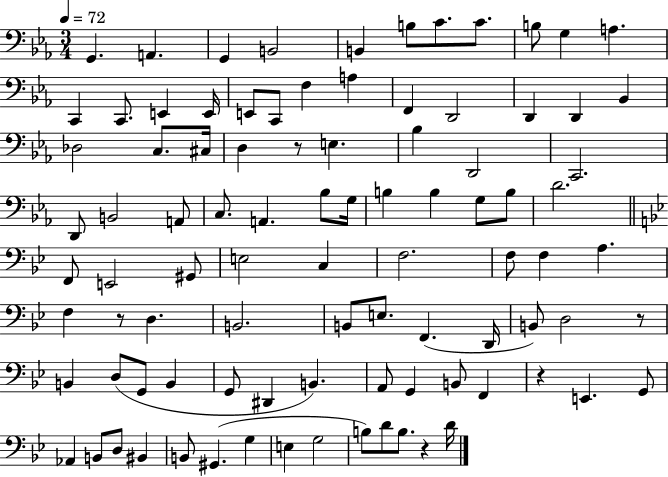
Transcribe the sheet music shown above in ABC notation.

X:1
T:
M:3/4
L:1/8
Q:1/4=72
K:Eb clef=bass
G,,3 =A,,3 | G,,2 =B,,4 | =B,,2 =B, C3/2 C3/2 | =B, G,2 =A,3 |
C,,2 C,,3/2 =E,,2 =E,,/2 | =E,, C,, F,2 =A,2 | F,,2 D,,4 | D,,2 D,,2 B,,2 |
_D,4 C,3/2 ^C,/2 | D,2 z =E,3 | B,2 D,,4 | C,,6 |
D,, =B,,4 =A,, | C,3/2 =A,,3 B, G,/2 | =B,2 =B,2 G, =B, | D6 ||
K:Bb clef=bass
F,, =E,,4 ^G,, | =E,4 C,2 | F,6 | F, F,2 A,3 |
F,2 z D,3 | =B,,6 | =B,, =E,3/2 (F,,3 D,,/2 | =B,,) D,4 z |
=B,,2 (D, G,, =B,,2 | G,, ^D,,2 =B,,3) | A,, G,,2 =B,, F,,2 | z2 =E,,3 G,, |
_A,,2 =B,, D, ^B,,2 | =B,, (^G,,3 =G,2 | =E,2 G,4 | =B,) D =B,3/2 z2 D/2 |]